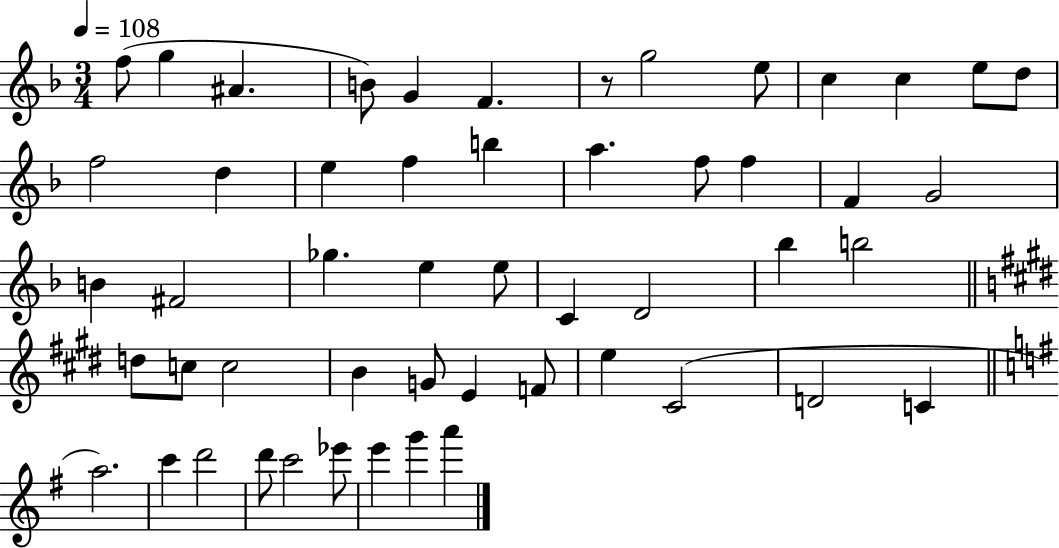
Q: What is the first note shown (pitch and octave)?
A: F5